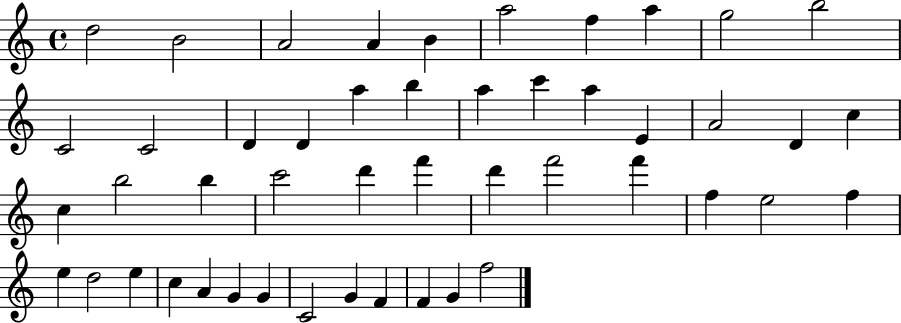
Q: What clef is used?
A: treble